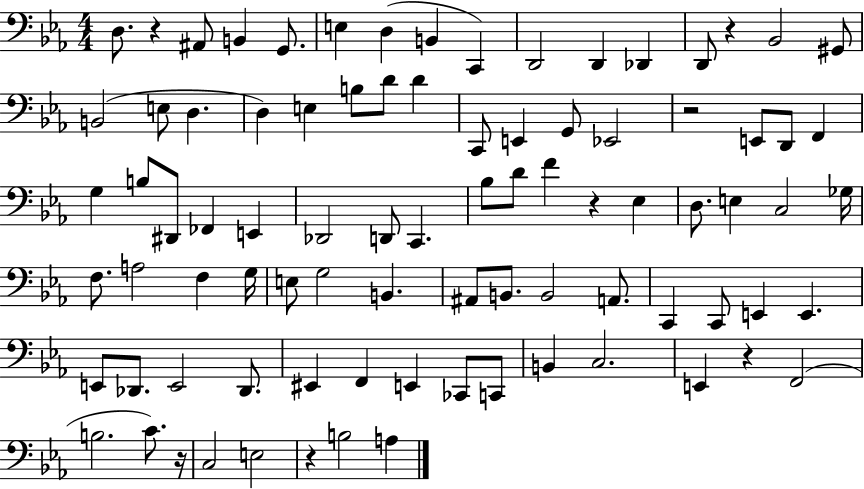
{
  \clef bass
  \numericTimeSignature
  \time 4/4
  \key ees \major
  d8. r4 ais,8 b,4 g,8. | e4 d4( b,4 c,4) | d,2 d,4 des,4 | d,8 r4 bes,2 gis,8 | \break b,2( e8 d4. | d4) e4 b8 d'8 d'4 | c,8 e,4 g,8 ees,2 | r2 e,8 d,8 f,4 | \break g4 b8 dis,8 fes,4 e,4 | des,2 d,8 c,4. | bes8 d'8 f'4 r4 ees4 | d8. e4 c2 ges16 | \break f8. a2 f4 g16 | e8 g2 b,4. | ais,8 b,8. b,2 a,8. | c,4 c,8 e,4 e,4. | \break e,8 des,8. e,2 des,8. | eis,4 f,4 e,4 ces,8 c,8 | b,4 c2. | e,4 r4 f,2( | \break b2. c'8.) r16 | c2 e2 | r4 b2 a4 | \bar "|."
}